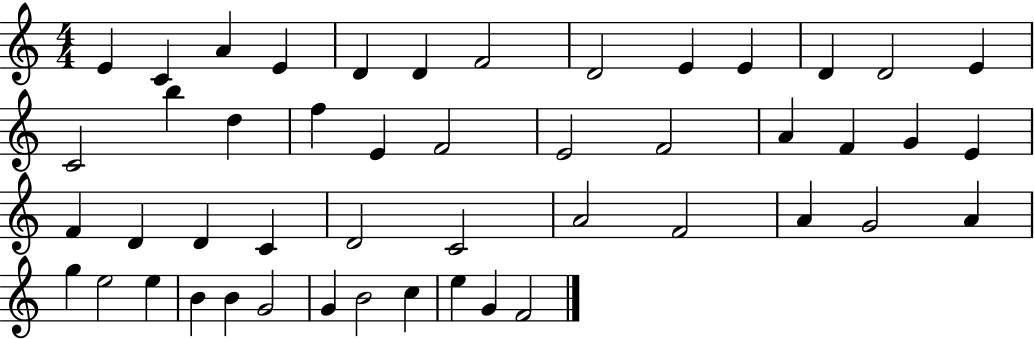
{
  \clef treble
  \numericTimeSignature
  \time 4/4
  \key c \major
  e'4 c'4 a'4 e'4 | d'4 d'4 f'2 | d'2 e'4 e'4 | d'4 d'2 e'4 | \break c'2 b''4 d''4 | f''4 e'4 f'2 | e'2 f'2 | a'4 f'4 g'4 e'4 | \break f'4 d'4 d'4 c'4 | d'2 c'2 | a'2 f'2 | a'4 g'2 a'4 | \break g''4 e''2 e''4 | b'4 b'4 g'2 | g'4 b'2 c''4 | e''4 g'4 f'2 | \break \bar "|."
}